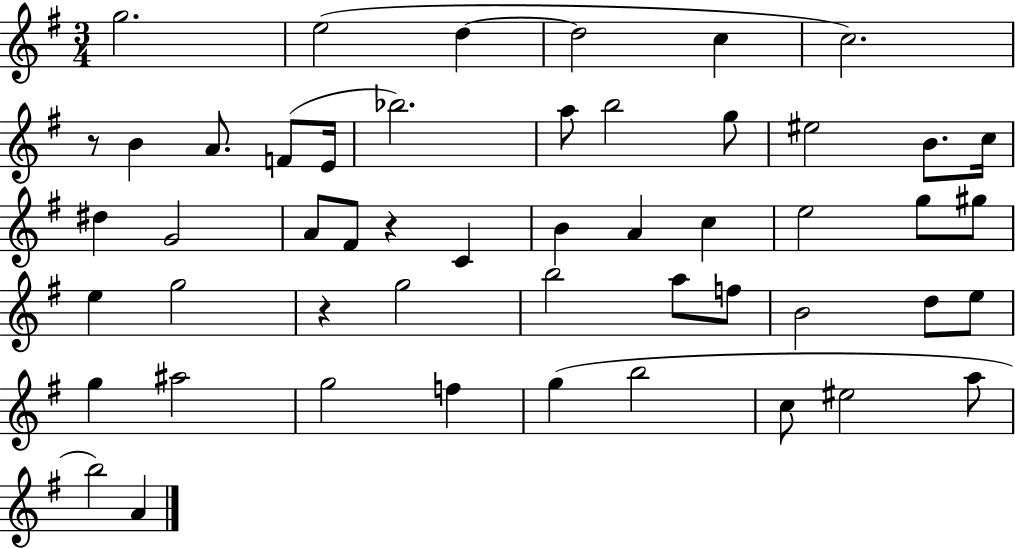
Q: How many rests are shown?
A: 3